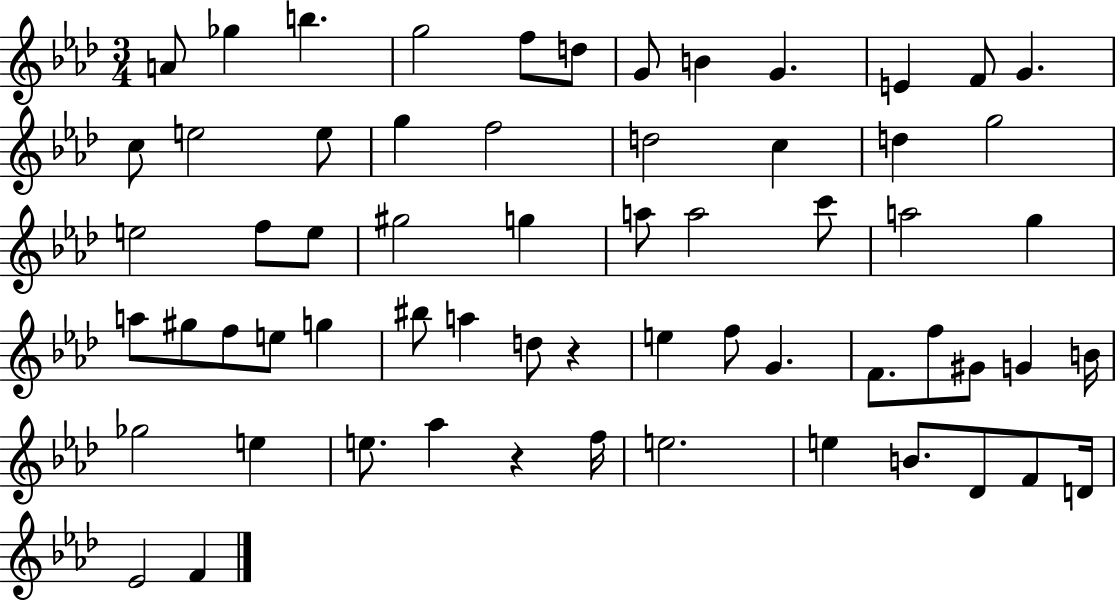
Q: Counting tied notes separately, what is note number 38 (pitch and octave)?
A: A5